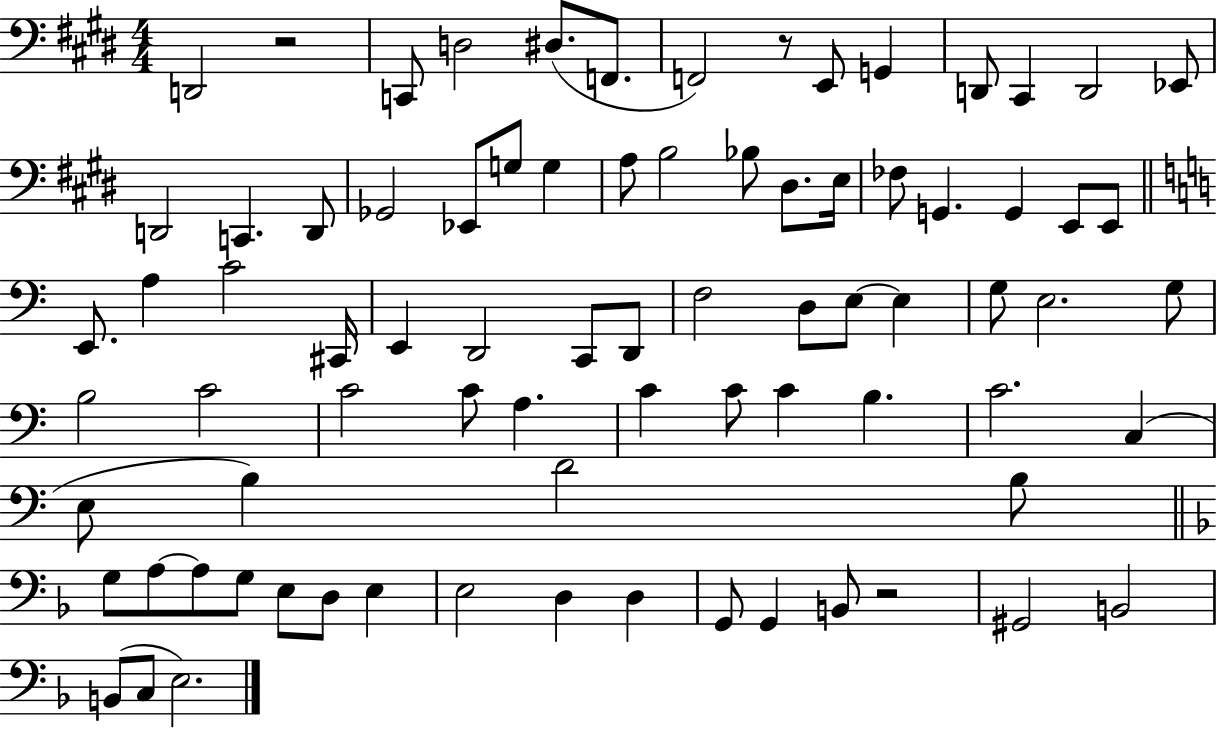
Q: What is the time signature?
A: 4/4